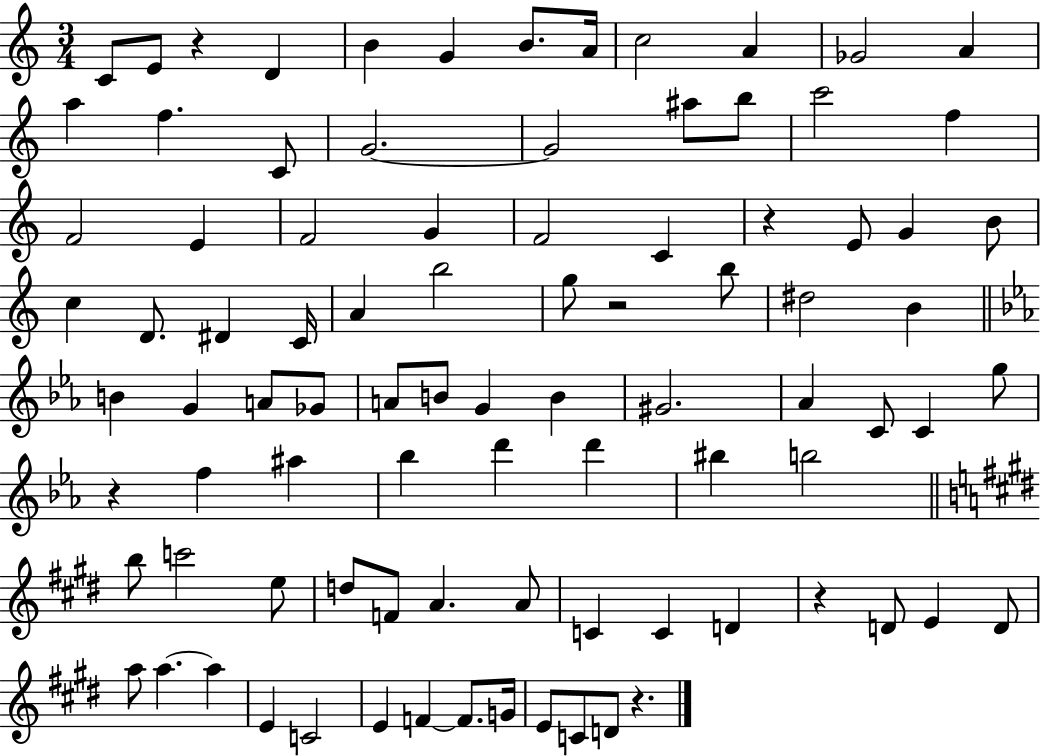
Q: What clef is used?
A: treble